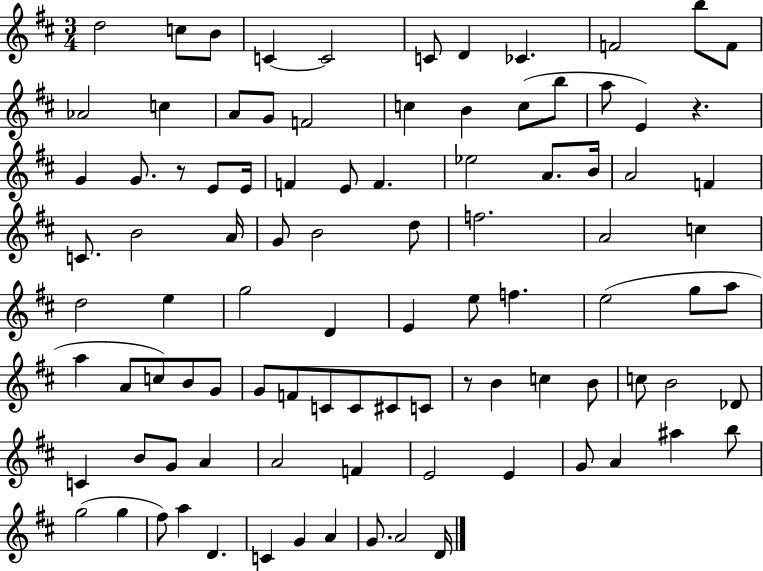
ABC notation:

X:1
T:
M:3/4
L:1/8
K:D
d4 =c B | =C2- =C4 | =C D2 _C3 | =F4 b =F |
_A4 =c2 | A G =F4 | =c2 B2 (=c b | a E2) z3 |
G2 G3/2 z E E/2 | =F2 E =F3 | _e4 A3/2 B/2 | A4 =F2 |
=C3/2 B4 A/2 | G B4 d | =f6 | A4 =c2 |
d4 e2 | g4 D2 | E2 e =f3 | (e4 g a |
a2 A =c) B G | G =F =C =C ^C =C | z B2 =c2 B | =c B4 _D |
=C2 B G A2 | A4 =F2 | E4 E2 | G A2 ^a2 b |
(g4 g2 | f) a2 D3 | =C2 G2 A2 | G3/2 A4 D/2 |]